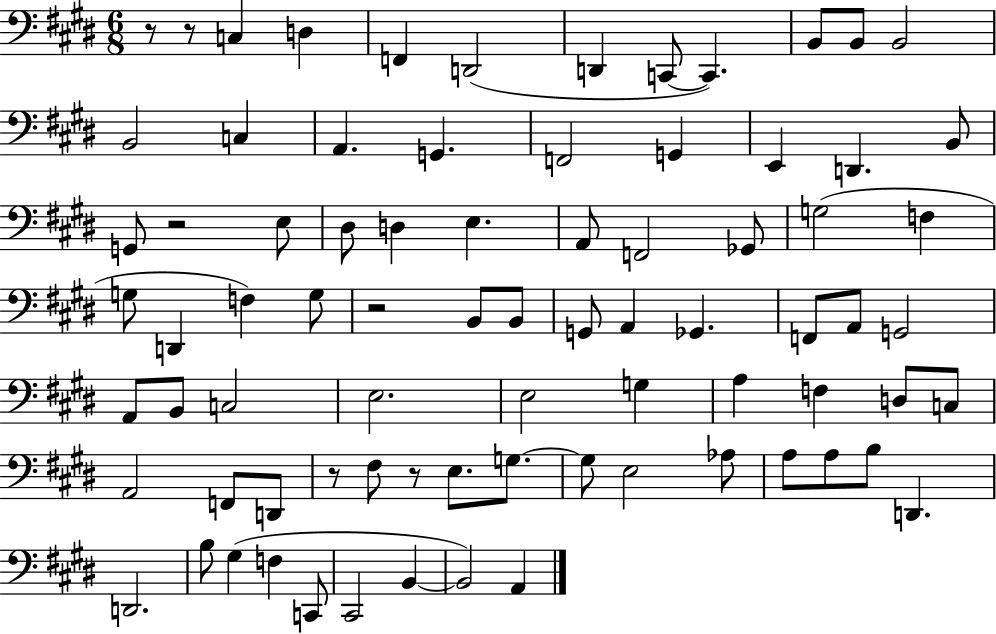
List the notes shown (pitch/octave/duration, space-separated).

R/e R/e C3/q D3/q F2/q D2/h D2/q C2/e C2/q. B2/e B2/e B2/h B2/h C3/q A2/q. G2/q. F2/h G2/q E2/q D2/q. B2/e G2/e R/h E3/e D#3/e D3/q E3/q. A2/e F2/h Gb2/e G3/h F3/q G3/e D2/q F3/q G3/e R/h B2/e B2/e G2/e A2/q Gb2/q. F2/e A2/e G2/h A2/e B2/e C3/h E3/h. E3/h G3/q A3/q F3/q D3/e C3/e A2/h F2/e D2/e R/e F#3/e R/e E3/e. G3/e. G3/e E3/h Ab3/e A3/e A3/e B3/e D2/q. D2/h. B3/e G#3/q F3/q C2/e C#2/h B2/q B2/h A2/q